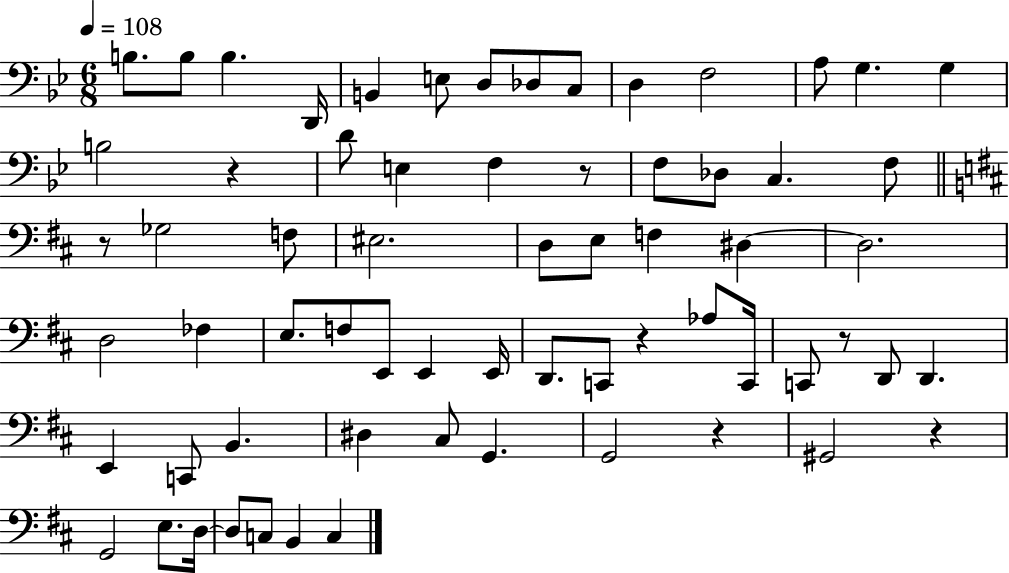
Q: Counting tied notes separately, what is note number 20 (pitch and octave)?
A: Db3